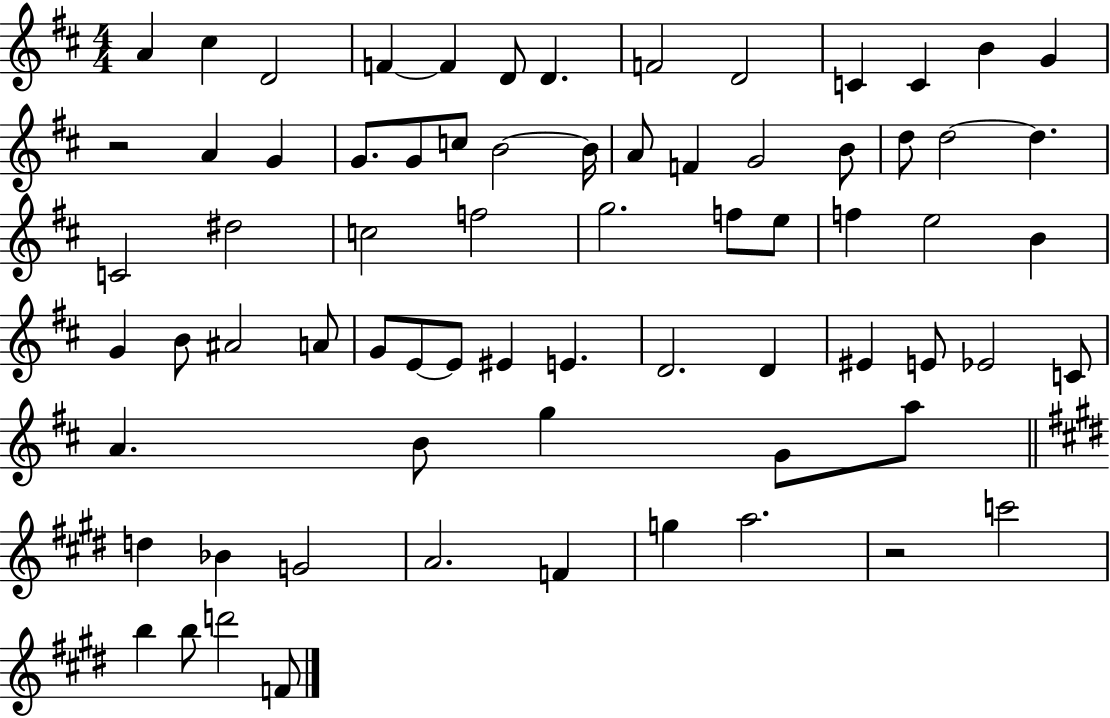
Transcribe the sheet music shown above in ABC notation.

X:1
T:
M:4/4
L:1/8
K:D
A2 c2 D4 | =F2- =F2 D D3 | =F4 D4 | =C2 =C2 B2 G2 |
z4 A2 G2 | G3/2 G =c B4- B/2 | A =F2 G4 B | d d4- d3 |
=C4 ^d4 | =c4 =f4 | g6 =f e | =f2 e4 B2 |
G2 B ^A4 =A | G E- E ^E2 =E3 | D6 D2 | ^E2 =E _E4 =C |
A3 B g2 G a ||
K:E
=d2 _B2 =G4 | A6 =F2 | =g2 a6 | z4 =c'4 |
b2 b =d'4 =F |]